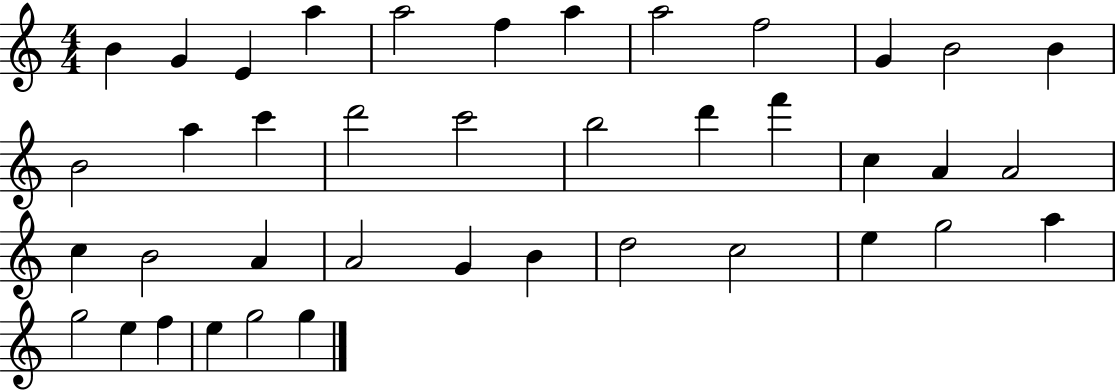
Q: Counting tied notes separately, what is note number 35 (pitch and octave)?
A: G5